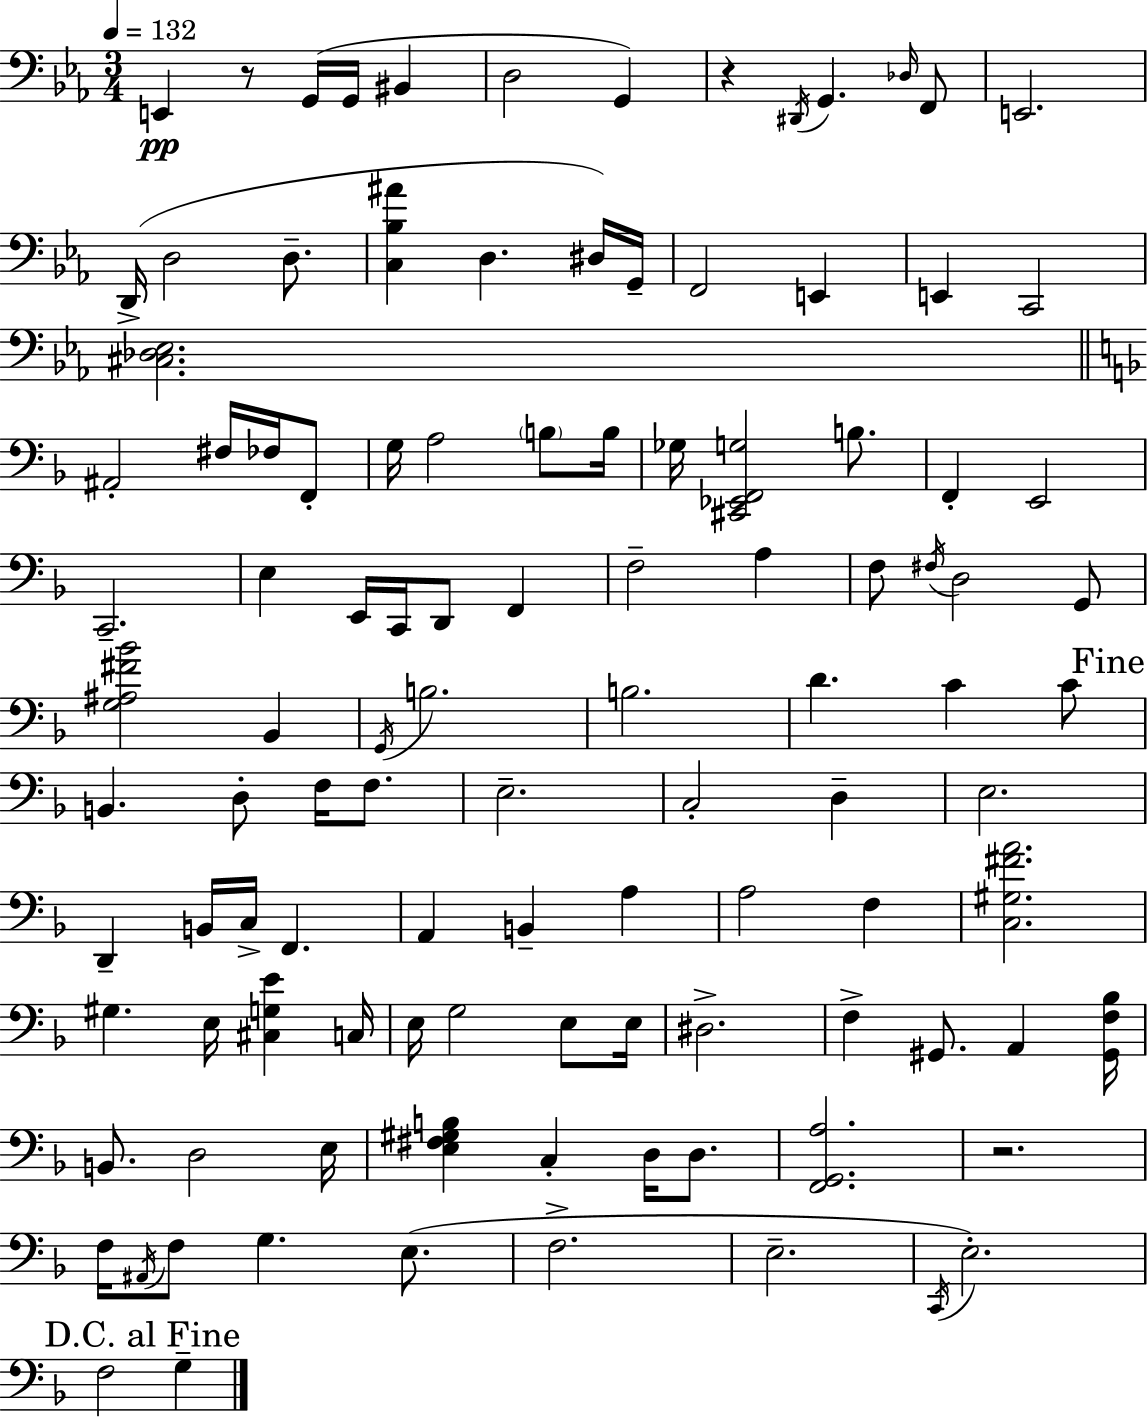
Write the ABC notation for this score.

X:1
T:
M:3/4
L:1/8
Q:1/4=132
K:Cm clef=bass
!pp!=E,,2 z (G,,/2 G,,/2 ^B,,2 | D,4 G,,2) | z2 {/^D,,/2} G,,3 {_D,/2} F,, | =E,,6 |
(!accent!D,,/2 D,4 !tenuto!D,3/2 | [C,B,^A]2 D,3 ^D,/2) !tenuto!G,,/2 | F,,4 =E,,2 | =E,,2 C,,4 |
[^C,_D,E,]6 ||
K:F clef=bass
.^A,,4 ^F,/2 _F,/2 .=F,, | G,/2 A,4 =B, =B,/2 | _G,/2 [^C,,_E,,F,,=G,]4 =B,3/2 | .F,,2 E,,4 |
!tenuto!C,,6 | E,2 E,,/2 C,,/2 D,, F,,2 | !tenuto!F,4 A,2 | F, {/^F,/2} D,4 G,, |
[G,^A,^FB]4 B,,2 | {/G,,/2} =B,6 | =B,6 | D3 C2 C "^Fine"|
=B,,3 .D, F,/2 F,3/2 | !tenuto!E,6 | .C,4 !tenuto!D,2 | E,6 |
!tenuto!D,,2 =B,,/2 !accent!C,/2 F,,3 | A,,2 !tenuto!=B,,2 A,2 | A,4 F,2 | [C,^G,^FA]6 |
^G,3 E,/2 [^C,=G,E]2 =C,/2 | E,/2 G,4 E, E,/2 | !accent!^D,6 | !accent!F,2 ^G,,3/2 A,,2 [^G,,F,B,]/2 |
=B,,3/2 D,4 E,/2 | [E,^F,^G,=B,]2 .C,2 D,/2 D,3/2 | [F,,G,,A,]6 | z6 |
F,/2 {/^A,,/2} F, G,3 (E,3/2 | !accent!F,6 | !tenuto!E,6 | {/C,,/2} .E,6) |
F,4 !tenuto!G,2 "^D.C. al Fine"|]